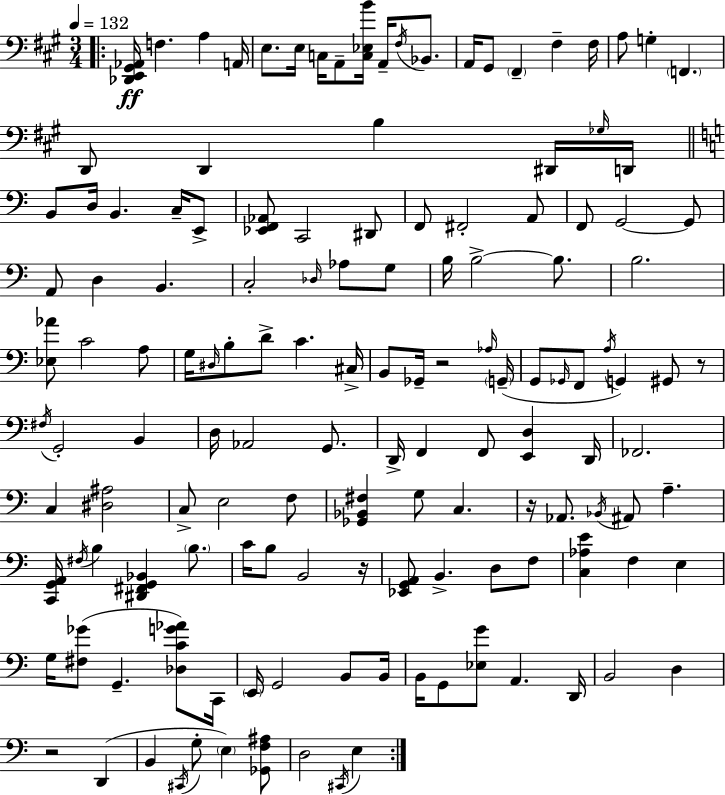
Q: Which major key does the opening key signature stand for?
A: A major